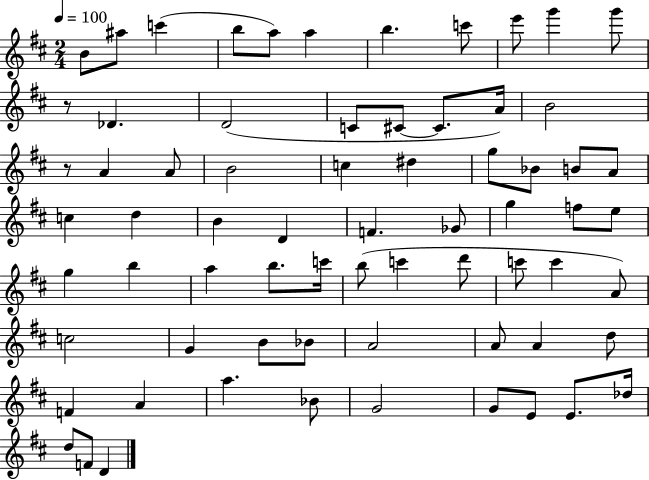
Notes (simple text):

B4/e A#5/e C6/q B5/e A5/e A5/q B5/q. C6/e E6/e G6/q G6/e R/e Db4/q. D4/h C4/e C#4/e C#4/e. A4/s B4/h R/e A4/q A4/e B4/h C5/q D#5/q G5/e Bb4/e B4/e A4/e C5/q D5/q B4/q D4/q F4/q. Gb4/e G5/q F5/e E5/e G5/q B5/q A5/q B5/e. C6/s B5/e C6/q D6/e C6/e C6/q A4/e C5/h G4/q B4/e Bb4/e A4/h A4/e A4/q D5/e F4/q A4/q A5/q. Bb4/e G4/h G4/e E4/e E4/e. Db5/s D5/e F4/e D4/q